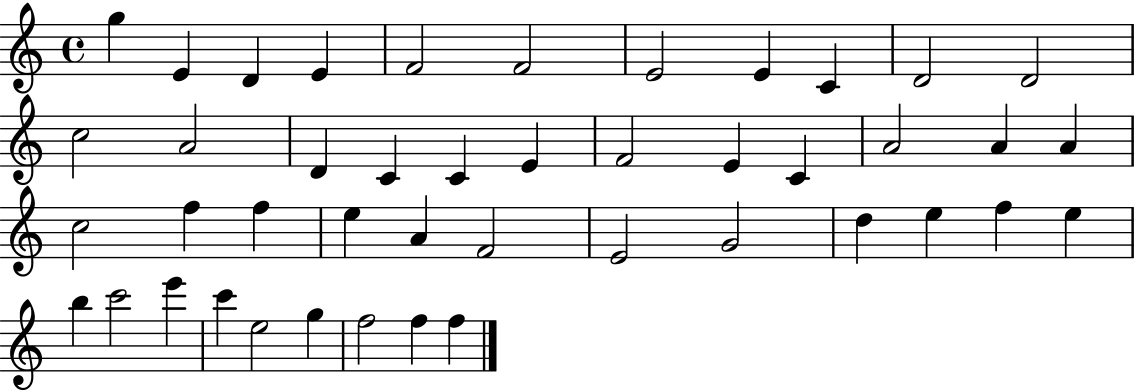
{
  \clef treble
  \time 4/4
  \defaultTimeSignature
  \key c \major
  g''4 e'4 d'4 e'4 | f'2 f'2 | e'2 e'4 c'4 | d'2 d'2 | \break c''2 a'2 | d'4 c'4 c'4 e'4 | f'2 e'4 c'4 | a'2 a'4 a'4 | \break c''2 f''4 f''4 | e''4 a'4 f'2 | e'2 g'2 | d''4 e''4 f''4 e''4 | \break b''4 c'''2 e'''4 | c'''4 e''2 g''4 | f''2 f''4 f''4 | \bar "|."
}